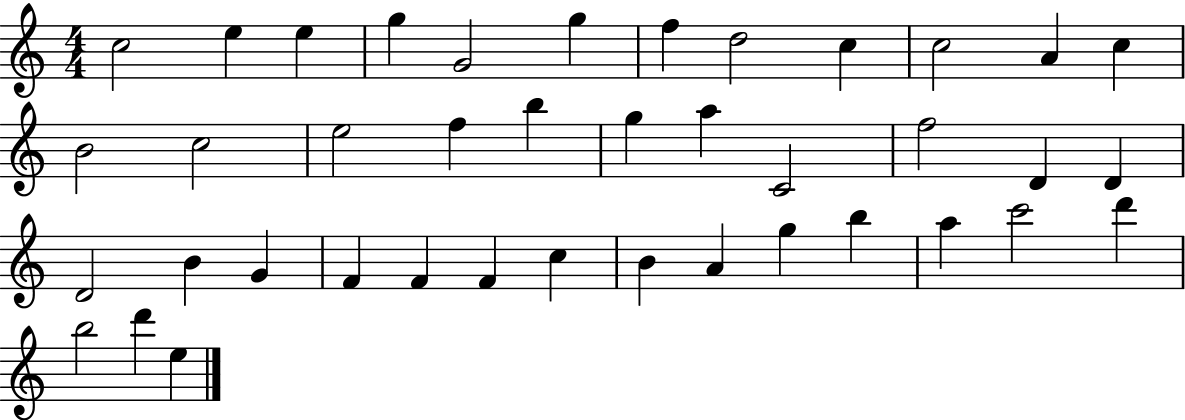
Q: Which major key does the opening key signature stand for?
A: C major